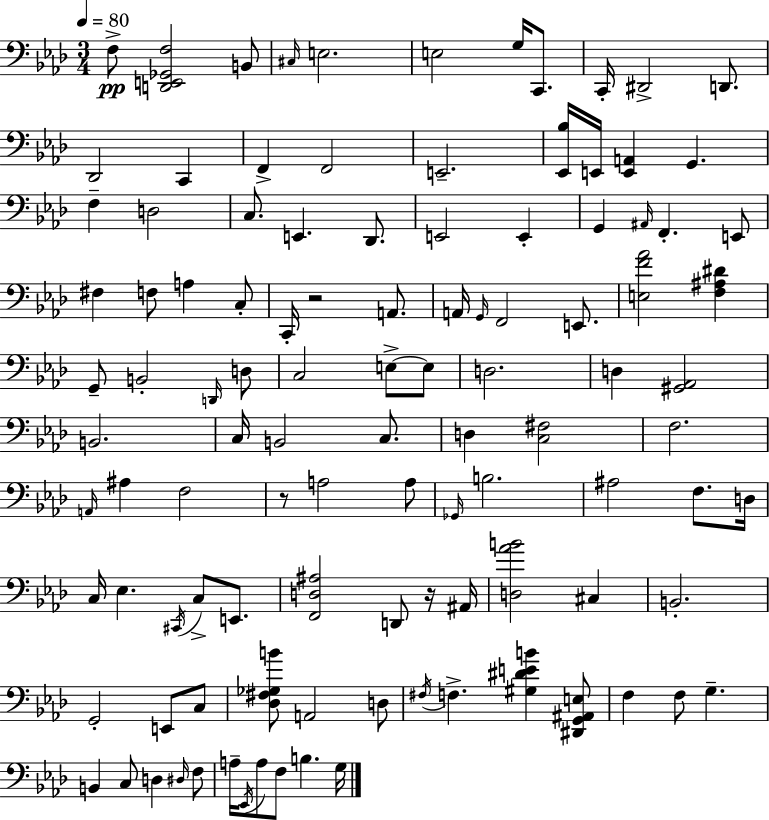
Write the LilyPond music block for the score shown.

{
  \clef bass
  \numericTimeSignature
  \time 3/4
  \key f \minor
  \tempo 4 = 80
  f8->\pp <d, e, ges, f>2 b,8 | \grace { cis16 } e2. | e2 g16 c,8. | c,16-. dis,2-> d,8. | \break des,2 c,4 | f,4-> f,2 | e,2.-- | <ees, bes>16 e,16 <e, a,>4 g,4. | \break f4-- d2 | c8. e,4. des,8. | e,2 e,4-. | g,4 \grace { ais,16 } f,4.-. e,8 | \break fis4 f8 a4 c8-. | c,16-. r2 a,8. | a,16 \grace { g,16 } f,2 e,8. | <e f' aes'>2 <f ais dis'>4 | \break g,8-- b,2-. \grace { d,16 } d8 | c2 e8->~ e8 | d2. | d4 <gis, aes,>2 | \break b,2. | c16 b,2 c8. | d4 <c fis>2 | f2. | \break \grace { a,16 } ais4 f2 | r8 a2 a8 | \grace { ges,16 } b2. | ais2 f8. d16 | \break c16 ees4. \acciaccatura { cis,16 } c8-> e,8. | <f, d ais>2 d,8 r16 ais,16 | <d aes' b'>2 cis4 | b,2.-. | \break g,2-. e,8 c8 | <des fis ges b'>8 a,2 d8 | \acciaccatura { fis16 } f4.-> <gis dis' e' b'>4 <dis, g, ais, e>8 | f4 f8 g4.-- | \break b,4 c8 d4 \grace { dis16 } f8 | a16-- \acciaccatura { ees,16 } a8 f8 b4. g16 | \bar "|."
}